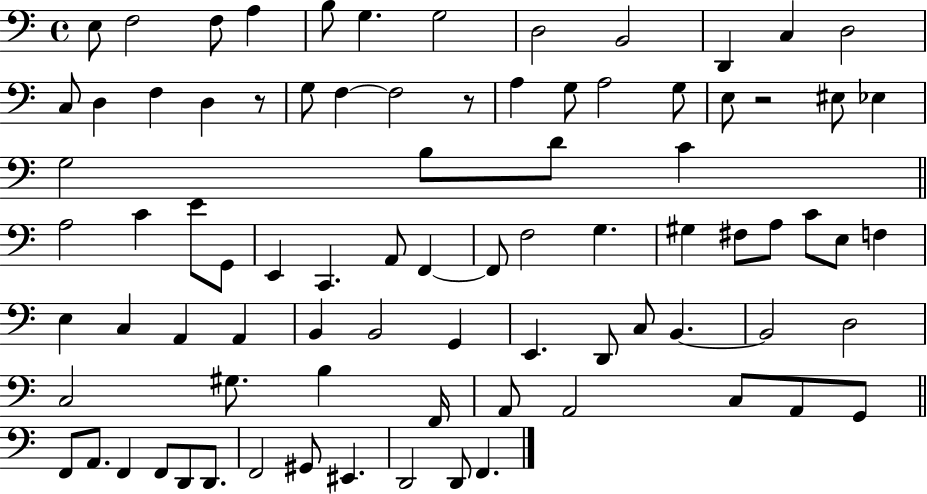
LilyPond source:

{
  \clef bass
  \time 4/4
  \defaultTimeSignature
  \key c \major
  e8 f2 f8 a4 | b8 g4. g2 | d2 b,2 | d,4 c4 d2 | \break c8 d4 f4 d4 r8 | g8 f4~ f2 r8 | a4 g8 a2 g8 | e8 r2 eis8 ees4 | \break g2 b8 d'8 c'4 | \bar "||" \break \key c \major a2 c'4 e'8 g,8 | e,4 c,4. a,8 f,4~ | f,8 f2 g4. | gis4 fis8 a8 c'8 e8 f4 | \break e4 c4 a,4 a,4 | b,4 b,2 g,4 | e,4. d,8 c8 b,4.~ | b,2 d2 | \break c2 gis8. b4 f,16 | a,8 a,2 c8 a,8 g,8 | \bar "||" \break \key c \major f,8 a,8. f,4 f,8 d,8 d,8. | f,2 gis,8 eis,4. | d,2 d,8 f,4. | \bar "|."
}